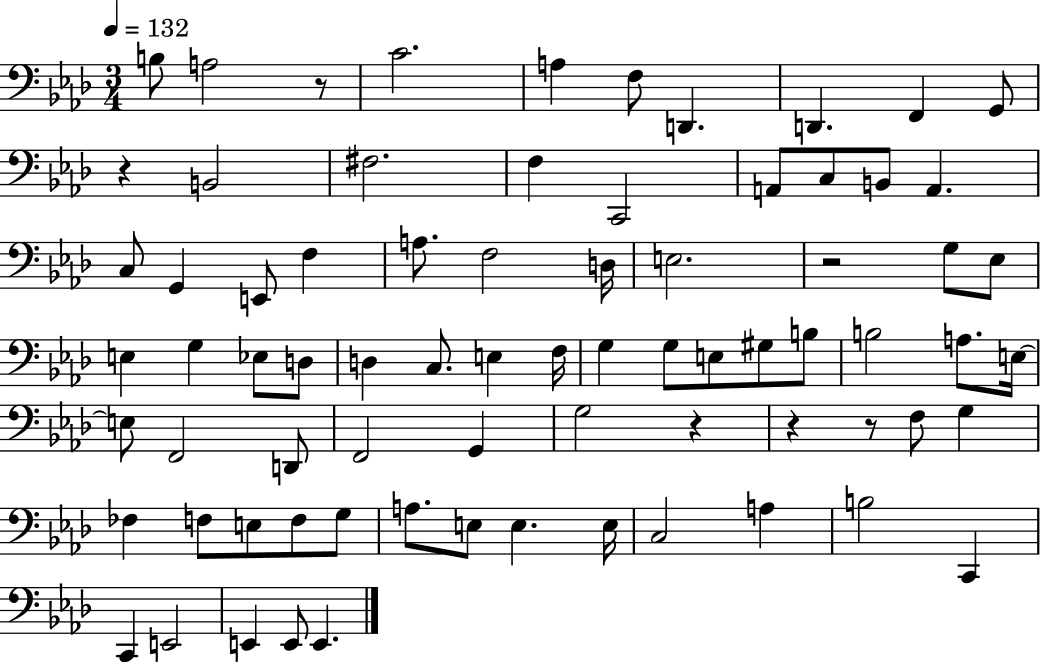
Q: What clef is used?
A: bass